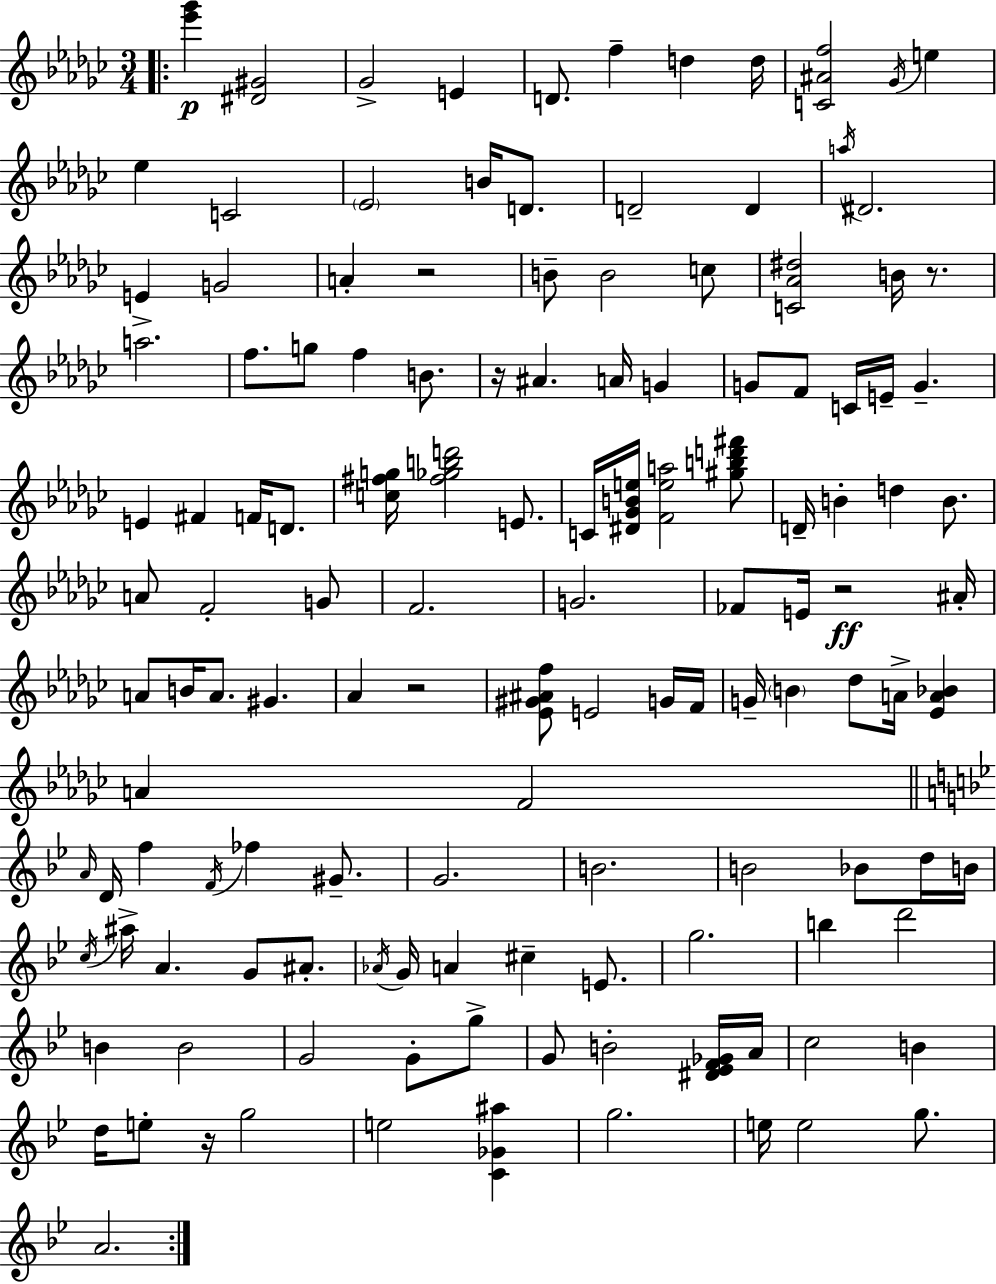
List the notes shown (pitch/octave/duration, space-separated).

[Eb6,Gb6]/q [D#4,G#4]/h Gb4/h E4/q D4/e. F5/q D5/q D5/s [C4,A#4,F5]/h {Gb4/s} E5/q Eb5/q C4/h Eb4/h B4/s D4/e. D4/h D4/q {A5/s} D#4/h. E4/q G4/h A4/q R/h B4/e B4/h C5/e [C4,Ab4,D#5]/h B4/s R/e. A5/h. F5/e. G5/e F5/q B4/e. R/s A#4/q. A4/s G4/q G4/e F4/e C4/s E4/s G4/q. E4/q F#4/q F4/s D4/e. [C5,F#5,G5]/s [F#5,Gb5,B5,D6]/h E4/e. C4/s [D#4,Gb4,B4,E5]/s [F4,E5,A5]/h [G#5,B5,D6,F#6]/e D4/s B4/q D5/q B4/e. A4/e F4/h G4/e F4/h. G4/h. Fb4/e E4/s R/h A#4/s A4/e B4/s A4/e. G#4/q. Ab4/q R/h [Eb4,G#4,A#4,F5]/e E4/h G4/s F4/s G4/s B4/q Db5/e A4/s [Eb4,A4,Bb4]/q A4/q F4/h {A4/s} D4/s F5/q {F4/s} Fb5/q G#4/e. G4/h. B4/h. B4/h Bb4/e D5/s B4/s {C5/s} A#5/s A4/q. G4/e A#4/e. {Ab4/s} G4/s A4/q C#5/q E4/e. G5/h. B5/q D6/h B4/q B4/h G4/h G4/e G5/e G4/e B4/h [D#4,Eb4,F4,Gb4]/s A4/s C5/h B4/q D5/s E5/e R/s G5/h E5/h [C4,Gb4,A#5]/q G5/h. E5/s E5/h G5/e. A4/h.